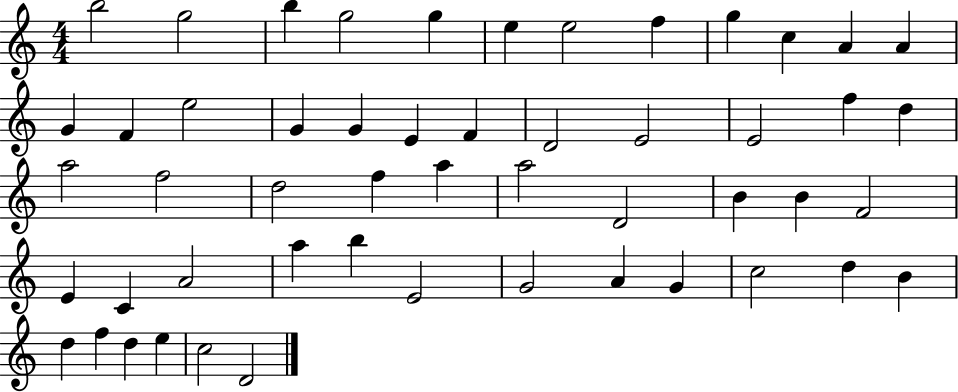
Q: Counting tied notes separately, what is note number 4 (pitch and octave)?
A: G5